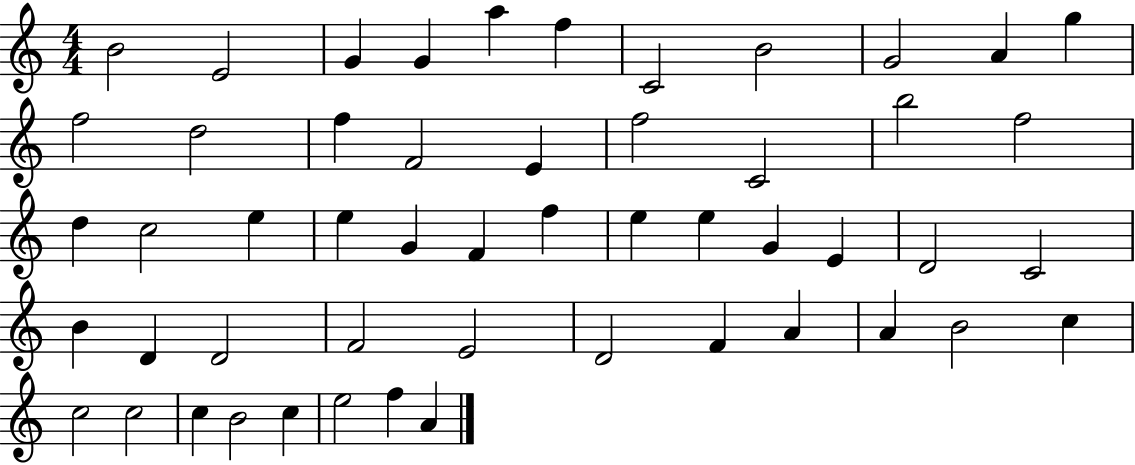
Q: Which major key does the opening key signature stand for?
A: C major